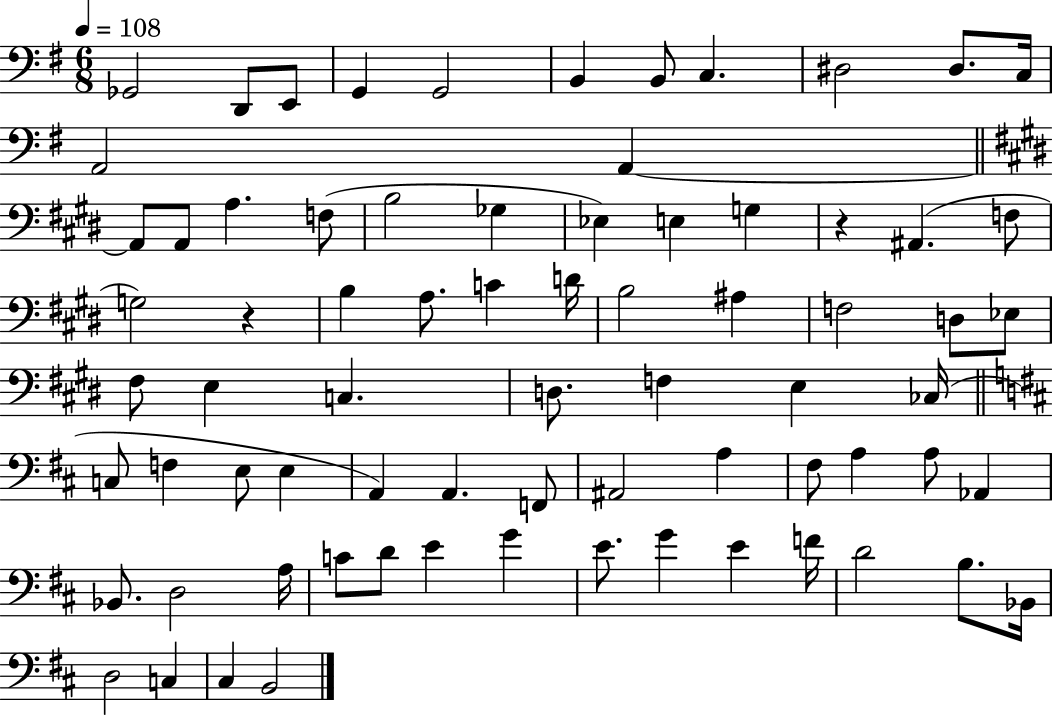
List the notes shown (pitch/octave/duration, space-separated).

Gb2/h D2/e E2/e G2/q G2/h B2/q B2/e C3/q. D#3/h D#3/e. C3/s A2/h A2/q A2/e A2/e A3/q. F3/e B3/h Gb3/q Eb3/q E3/q G3/q R/q A#2/q. F3/e G3/h R/q B3/q A3/e. C4/q D4/s B3/h A#3/q F3/h D3/e Eb3/e F#3/e E3/q C3/q. D3/e. F3/q E3/q Cb3/s C3/e F3/q E3/e E3/q A2/q A2/q. F2/e A#2/h A3/q F#3/e A3/q A3/e Ab2/q Bb2/e. D3/h A3/s C4/e D4/e E4/q G4/q E4/e. G4/q E4/q F4/s D4/h B3/e. Bb2/s D3/h C3/q C#3/q B2/h